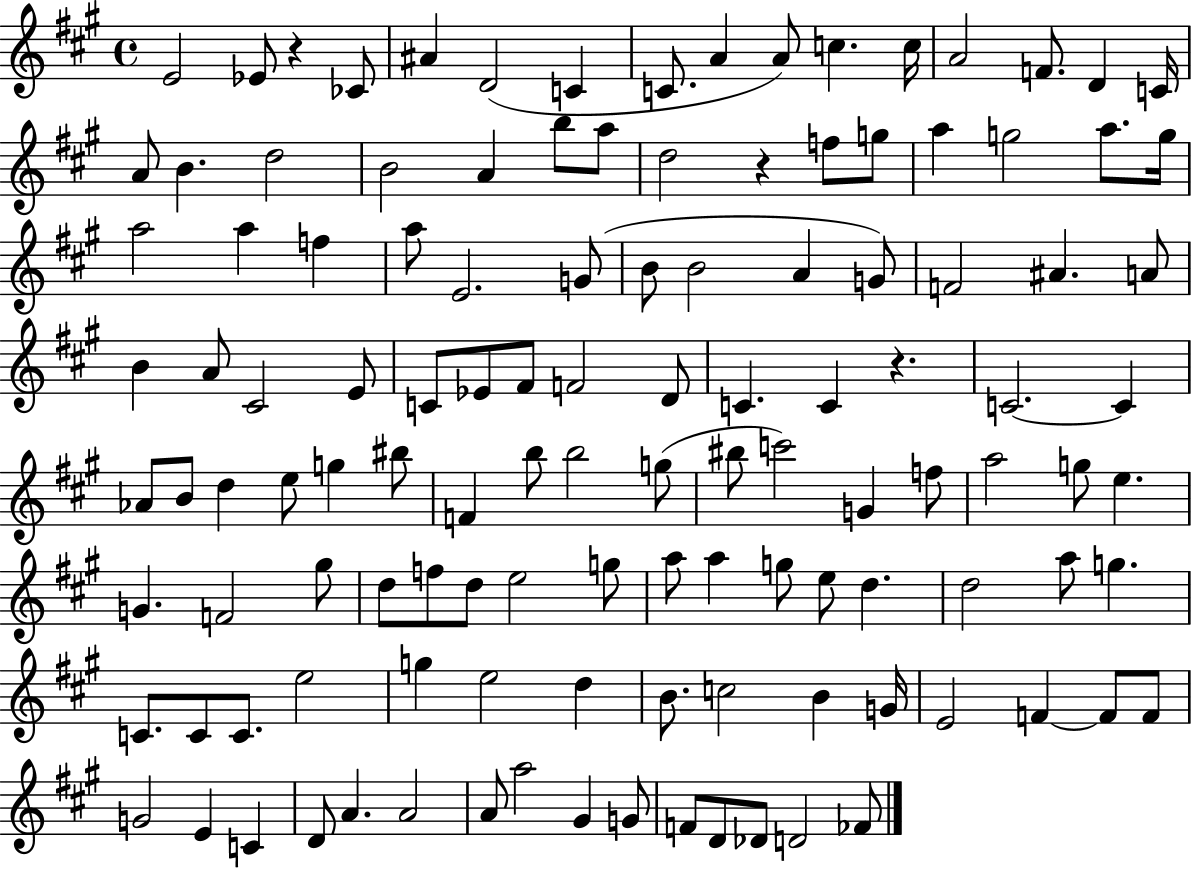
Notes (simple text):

E4/h Eb4/e R/q Cb4/e A#4/q D4/h C4/q C4/e. A4/q A4/e C5/q. C5/s A4/h F4/e. D4/q C4/s A4/e B4/q. D5/h B4/h A4/q B5/e A5/e D5/h R/q F5/e G5/e A5/q G5/h A5/e. G5/s A5/h A5/q F5/q A5/e E4/h. G4/e B4/e B4/h A4/q G4/e F4/h A#4/q. A4/e B4/q A4/e C#4/h E4/e C4/e Eb4/e F#4/e F4/h D4/e C4/q. C4/q R/q. C4/h. C4/q Ab4/e B4/e D5/q E5/e G5/q B#5/e F4/q B5/e B5/h G5/e B#5/e C6/h G4/q F5/e A5/h G5/e E5/q. G4/q. F4/h G#5/e D5/e F5/e D5/e E5/h G5/e A5/e A5/q G5/e E5/e D5/q. D5/h A5/e G5/q. C4/e. C4/e C4/e. E5/h G5/q E5/h D5/q B4/e. C5/h B4/q G4/s E4/h F4/q F4/e F4/e G4/h E4/q C4/q D4/e A4/q. A4/h A4/e A5/h G#4/q G4/e F4/e D4/e Db4/e D4/h Fb4/e